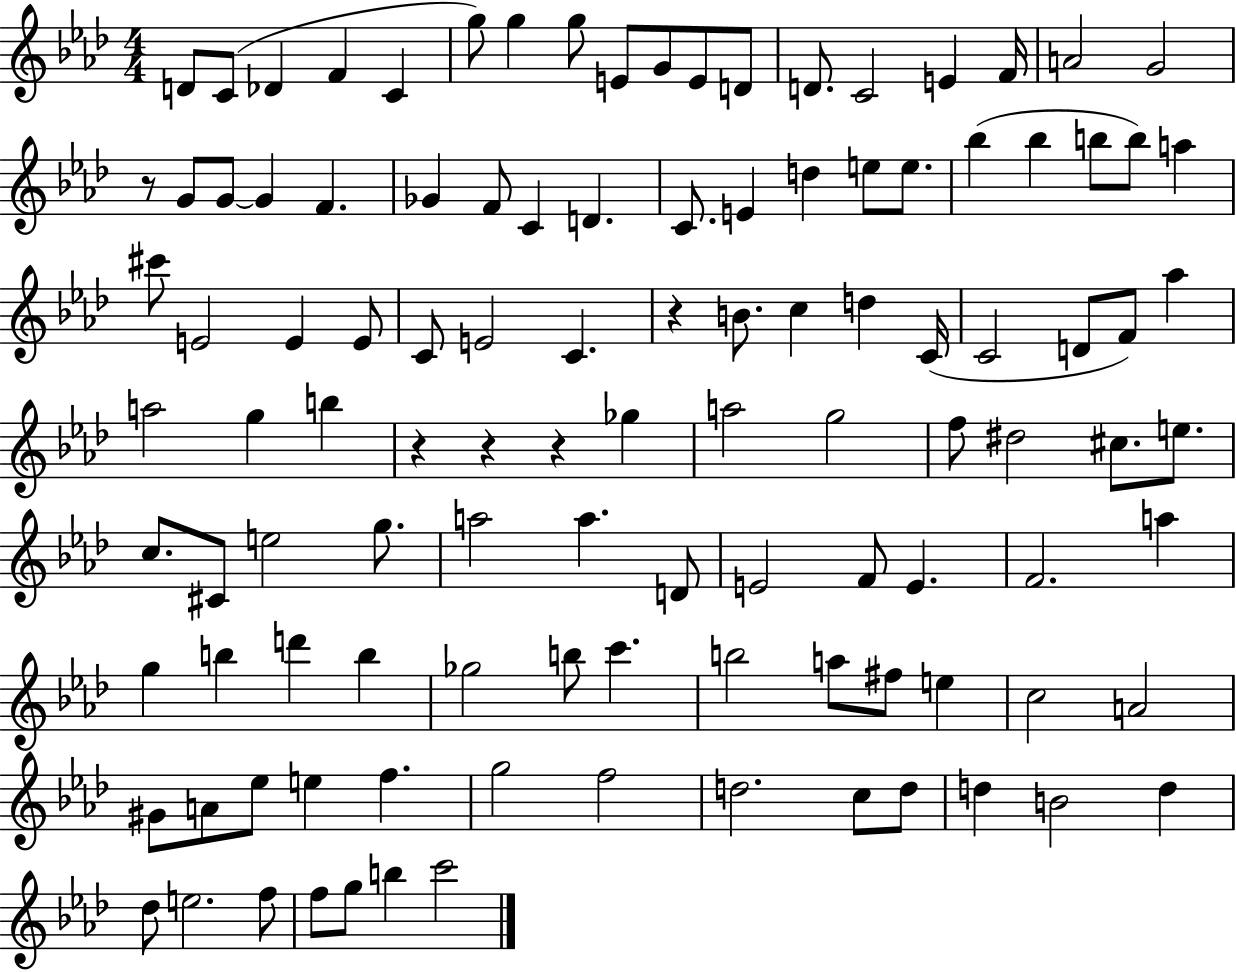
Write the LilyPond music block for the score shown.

{
  \clef treble
  \numericTimeSignature
  \time 4/4
  \key aes \major
  d'8 c'8( des'4 f'4 c'4 | g''8) g''4 g''8 e'8 g'8 e'8 d'8 | d'8. c'2 e'4 f'16 | a'2 g'2 | \break r8 g'8 g'8~ g'4 f'4. | ges'4 f'8 c'4 d'4. | c'8. e'4 d''4 e''8 e''8. | bes''4( bes''4 b''8 b''8) a''4 | \break cis'''8 e'2 e'4 e'8 | c'8 e'2 c'4. | r4 b'8. c''4 d''4 c'16( | c'2 d'8 f'8) aes''4 | \break a''2 g''4 b''4 | r4 r4 r4 ges''4 | a''2 g''2 | f''8 dis''2 cis''8. e''8. | \break c''8. cis'8 e''2 g''8. | a''2 a''4. d'8 | e'2 f'8 e'4. | f'2. a''4 | \break g''4 b''4 d'''4 b''4 | ges''2 b''8 c'''4. | b''2 a''8 fis''8 e''4 | c''2 a'2 | \break gis'8 a'8 ees''8 e''4 f''4. | g''2 f''2 | d''2. c''8 d''8 | d''4 b'2 d''4 | \break des''8 e''2. f''8 | f''8 g''8 b''4 c'''2 | \bar "|."
}